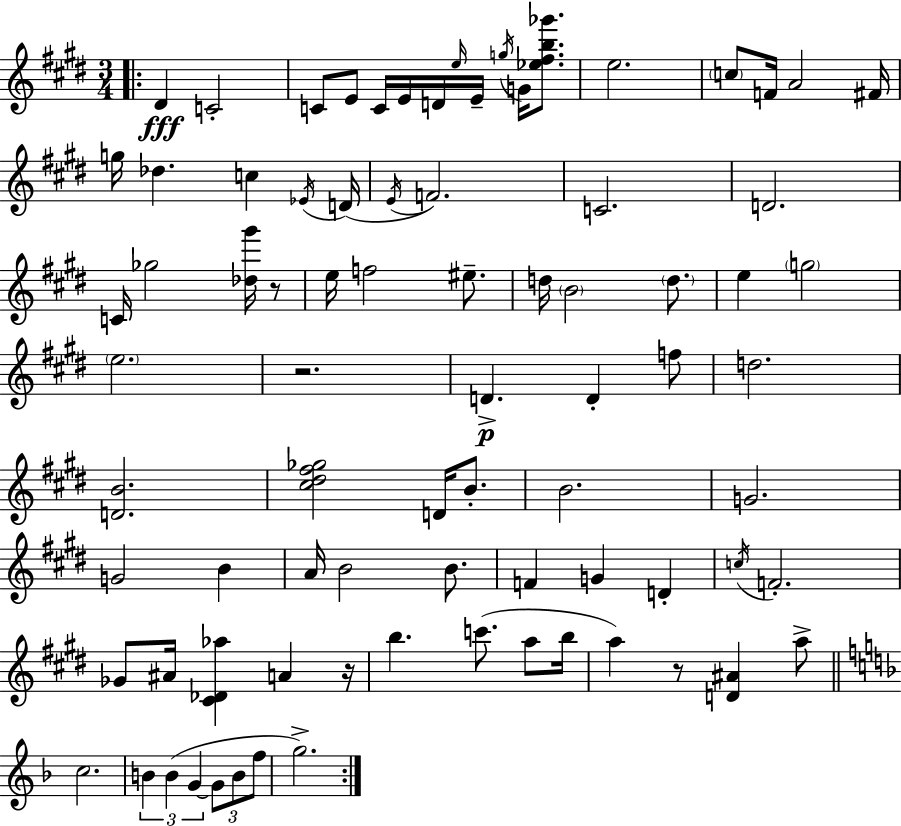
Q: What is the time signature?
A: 3/4